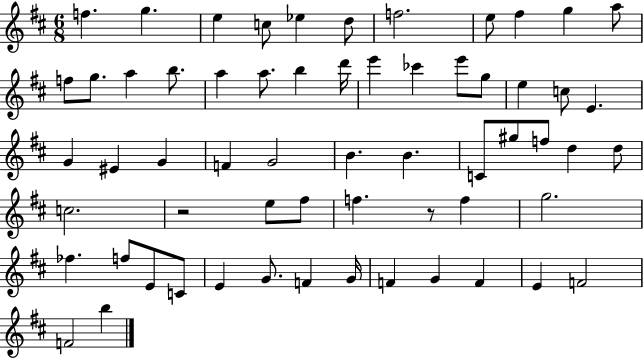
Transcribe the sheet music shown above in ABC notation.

X:1
T:
M:6/8
L:1/8
K:D
=f3 g3 | e2 =c _e2 d | =f6 | e f2 g2 a |
=f g3/2 a2 b3/2 | a2 a3/2 b2 d'/2 | e'2 _c'2 e' g | e2 =c E3 |
G2 ^E2 G2 | =F2 G4 | B3 B3 | =C ^g =f d2 d |
=c6 | z4 e f | =f3 z =f2 | g6 |
_f3 =f E =C | E2 G3/2 =F2 G/2 | =F2 G2 =F2 | E2 =F4 |
=F4 b2 |]